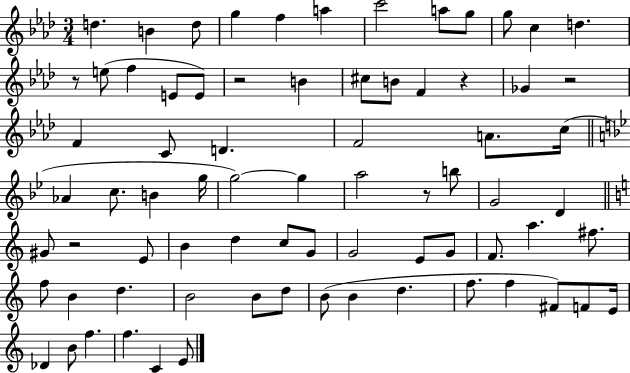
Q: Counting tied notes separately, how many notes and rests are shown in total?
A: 75